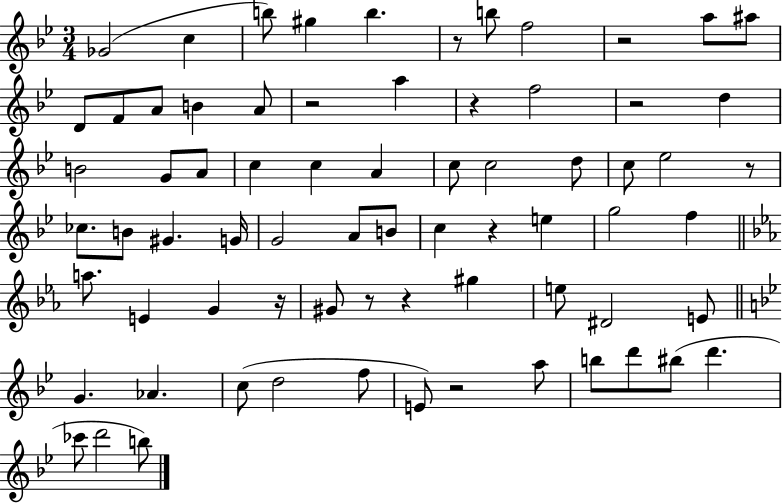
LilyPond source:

{
  \clef treble
  \numericTimeSignature
  \time 3/4
  \key bes \major
  ges'2( c''4 | b''8) gis''4 b''4. | r8 b''8 f''2 | r2 a''8 ais''8 | \break d'8 f'8 a'8 b'4 a'8 | r2 a''4 | r4 f''2 | r2 d''4 | \break b'2 g'8 a'8 | c''4 c''4 a'4 | c''8 c''2 d''8 | c''8 ees''2 r8 | \break ces''8. b'8 gis'4. g'16 | g'2 a'8 b'8 | c''4 r4 e''4 | g''2 f''4 | \break \bar "||" \break \key ees \major a''8. e'4 g'4 r16 | gis'8 r8 r4 gis''4 | e''8 dis'2 e'8 | \bar "||" \break \key bes \major g'4. aes'4. | c''8( d''2 f''8 | e'8) r2 a''8 | b''8 d'''8 bis''8( d'''4. | \break ces'''8 d'''2 b''8) | \bar "|."
}